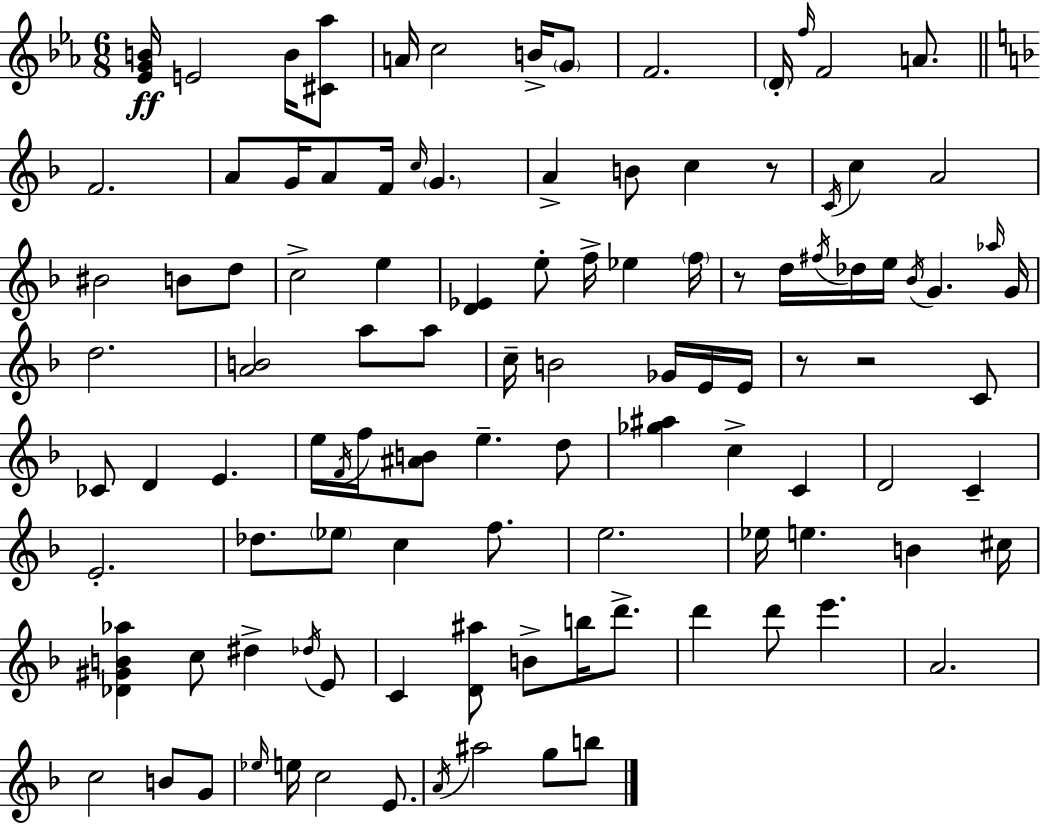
[Eb4,G4,B4]/s E4/h B4/s [C#4,Ab5]/e A4/s C5/h B4/s G4/e F4/h. D4/s {F5/s} F4/h A4/e. F4/h. A4/e G4/s A4/e F4/s {C5/s} G4/q. A4/q B4/e C5/q R/e {C4/s} C5/q A4/h B#4/h B4/e D5/e C5/h E5/q [D4,Eb4]/q E5/e F5/s Eb5/q F5/s R/e D5/s {F#5/s} Db5/s E5/s {Bb4/s} G4/q. {Ab5/s} G4/s D5/h. [A4,B4]/h A5/e A5/e C5/s B4/h Gb4/s E4/s E4/s R/e R/h C4/e Cb4/e D4/q E4/q. E5/s {F4/s} F5/s [A#4,B4]/e E5/q. D5/e [Gb5,A#5]/q C5/q C4/q D4/h C4/q E4/h. Db5/e. Eb5/e C5/q F5/e. E5/h. Eb5/s E5/q. B4/q C#5/s [Db4,G#4,B4,Ab5]/q C5/e D#5/q {Db5/s} E4/e C4/q [D4,A#5]/e B4/e B5/s D6/e. D6/q D6/e E6/q. A4/h. C5/h B4/e G4/e {Eb5/s} E5/s C5/h E4/e. {A4/s} A#5/h G5/e B5/e